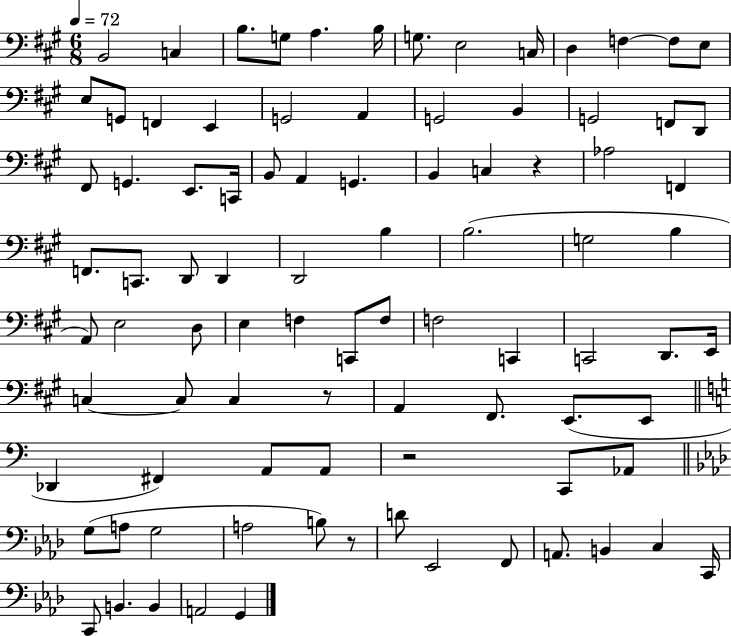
B2/h C3/q B3/e. G3/e A3/q. B3/s G3/e. E3/h C3/s D3/q F3/q F3/e E3/e E3/e G2/e F2/q E2/q G2/h A2/q G2/h B2/q G2/h F2/e D2/e F#2/e G2/q. E2/e. C2/s B2/e A2/q G2/q. B2/q C3/q R/q Ab3/h F2/q F2/e. C2/e. D2/e D2/q D2/h B3/q B3/h. G3/h B3/q A2/e E3/h D3/e E3/q F3/q C2/e F3/e F3/h C2/q C2/h D2/e. E2/s C3/q C3/e C3/q R/e A2/q F#2/e. E2/e. E2/e Db2/q F#2/q A2/e A2/e R/h C2/e Ab2/e G3/e A3/e G3/h A3/h B3/e R/e D4/e Eb2/h F2/e A2/e. B2/q C3/q C2/s C2/e B2/q. B2/q A2/h G2/q